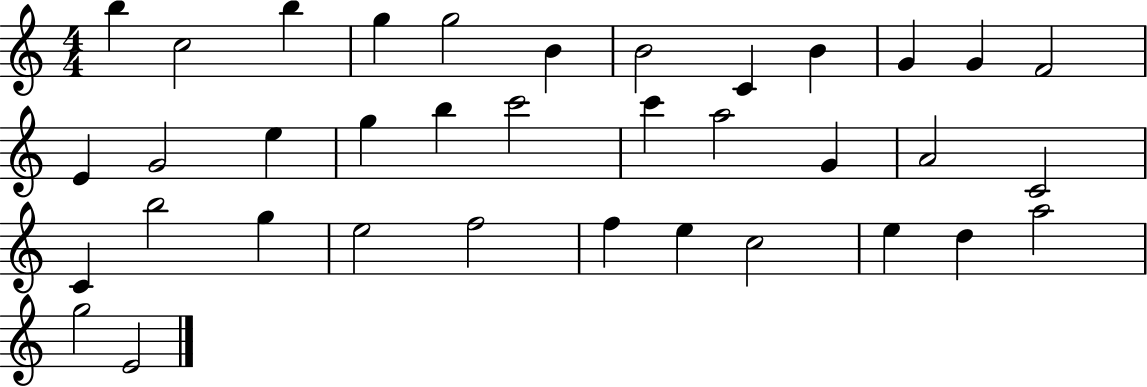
B5/q C5/h B5/q G5/q G5/h B4/q B4/h C4/q B4/q G4/q G4/q F4/h E4/q G4/h E5/q G5/q B5/q C6/h C6/q A5/h G4/q A4/h C4/h C4/q B5/h G5/q E5/h F5/h F5/q E5/q C5/h E5/q D5/q A5/h G5/h E4/h